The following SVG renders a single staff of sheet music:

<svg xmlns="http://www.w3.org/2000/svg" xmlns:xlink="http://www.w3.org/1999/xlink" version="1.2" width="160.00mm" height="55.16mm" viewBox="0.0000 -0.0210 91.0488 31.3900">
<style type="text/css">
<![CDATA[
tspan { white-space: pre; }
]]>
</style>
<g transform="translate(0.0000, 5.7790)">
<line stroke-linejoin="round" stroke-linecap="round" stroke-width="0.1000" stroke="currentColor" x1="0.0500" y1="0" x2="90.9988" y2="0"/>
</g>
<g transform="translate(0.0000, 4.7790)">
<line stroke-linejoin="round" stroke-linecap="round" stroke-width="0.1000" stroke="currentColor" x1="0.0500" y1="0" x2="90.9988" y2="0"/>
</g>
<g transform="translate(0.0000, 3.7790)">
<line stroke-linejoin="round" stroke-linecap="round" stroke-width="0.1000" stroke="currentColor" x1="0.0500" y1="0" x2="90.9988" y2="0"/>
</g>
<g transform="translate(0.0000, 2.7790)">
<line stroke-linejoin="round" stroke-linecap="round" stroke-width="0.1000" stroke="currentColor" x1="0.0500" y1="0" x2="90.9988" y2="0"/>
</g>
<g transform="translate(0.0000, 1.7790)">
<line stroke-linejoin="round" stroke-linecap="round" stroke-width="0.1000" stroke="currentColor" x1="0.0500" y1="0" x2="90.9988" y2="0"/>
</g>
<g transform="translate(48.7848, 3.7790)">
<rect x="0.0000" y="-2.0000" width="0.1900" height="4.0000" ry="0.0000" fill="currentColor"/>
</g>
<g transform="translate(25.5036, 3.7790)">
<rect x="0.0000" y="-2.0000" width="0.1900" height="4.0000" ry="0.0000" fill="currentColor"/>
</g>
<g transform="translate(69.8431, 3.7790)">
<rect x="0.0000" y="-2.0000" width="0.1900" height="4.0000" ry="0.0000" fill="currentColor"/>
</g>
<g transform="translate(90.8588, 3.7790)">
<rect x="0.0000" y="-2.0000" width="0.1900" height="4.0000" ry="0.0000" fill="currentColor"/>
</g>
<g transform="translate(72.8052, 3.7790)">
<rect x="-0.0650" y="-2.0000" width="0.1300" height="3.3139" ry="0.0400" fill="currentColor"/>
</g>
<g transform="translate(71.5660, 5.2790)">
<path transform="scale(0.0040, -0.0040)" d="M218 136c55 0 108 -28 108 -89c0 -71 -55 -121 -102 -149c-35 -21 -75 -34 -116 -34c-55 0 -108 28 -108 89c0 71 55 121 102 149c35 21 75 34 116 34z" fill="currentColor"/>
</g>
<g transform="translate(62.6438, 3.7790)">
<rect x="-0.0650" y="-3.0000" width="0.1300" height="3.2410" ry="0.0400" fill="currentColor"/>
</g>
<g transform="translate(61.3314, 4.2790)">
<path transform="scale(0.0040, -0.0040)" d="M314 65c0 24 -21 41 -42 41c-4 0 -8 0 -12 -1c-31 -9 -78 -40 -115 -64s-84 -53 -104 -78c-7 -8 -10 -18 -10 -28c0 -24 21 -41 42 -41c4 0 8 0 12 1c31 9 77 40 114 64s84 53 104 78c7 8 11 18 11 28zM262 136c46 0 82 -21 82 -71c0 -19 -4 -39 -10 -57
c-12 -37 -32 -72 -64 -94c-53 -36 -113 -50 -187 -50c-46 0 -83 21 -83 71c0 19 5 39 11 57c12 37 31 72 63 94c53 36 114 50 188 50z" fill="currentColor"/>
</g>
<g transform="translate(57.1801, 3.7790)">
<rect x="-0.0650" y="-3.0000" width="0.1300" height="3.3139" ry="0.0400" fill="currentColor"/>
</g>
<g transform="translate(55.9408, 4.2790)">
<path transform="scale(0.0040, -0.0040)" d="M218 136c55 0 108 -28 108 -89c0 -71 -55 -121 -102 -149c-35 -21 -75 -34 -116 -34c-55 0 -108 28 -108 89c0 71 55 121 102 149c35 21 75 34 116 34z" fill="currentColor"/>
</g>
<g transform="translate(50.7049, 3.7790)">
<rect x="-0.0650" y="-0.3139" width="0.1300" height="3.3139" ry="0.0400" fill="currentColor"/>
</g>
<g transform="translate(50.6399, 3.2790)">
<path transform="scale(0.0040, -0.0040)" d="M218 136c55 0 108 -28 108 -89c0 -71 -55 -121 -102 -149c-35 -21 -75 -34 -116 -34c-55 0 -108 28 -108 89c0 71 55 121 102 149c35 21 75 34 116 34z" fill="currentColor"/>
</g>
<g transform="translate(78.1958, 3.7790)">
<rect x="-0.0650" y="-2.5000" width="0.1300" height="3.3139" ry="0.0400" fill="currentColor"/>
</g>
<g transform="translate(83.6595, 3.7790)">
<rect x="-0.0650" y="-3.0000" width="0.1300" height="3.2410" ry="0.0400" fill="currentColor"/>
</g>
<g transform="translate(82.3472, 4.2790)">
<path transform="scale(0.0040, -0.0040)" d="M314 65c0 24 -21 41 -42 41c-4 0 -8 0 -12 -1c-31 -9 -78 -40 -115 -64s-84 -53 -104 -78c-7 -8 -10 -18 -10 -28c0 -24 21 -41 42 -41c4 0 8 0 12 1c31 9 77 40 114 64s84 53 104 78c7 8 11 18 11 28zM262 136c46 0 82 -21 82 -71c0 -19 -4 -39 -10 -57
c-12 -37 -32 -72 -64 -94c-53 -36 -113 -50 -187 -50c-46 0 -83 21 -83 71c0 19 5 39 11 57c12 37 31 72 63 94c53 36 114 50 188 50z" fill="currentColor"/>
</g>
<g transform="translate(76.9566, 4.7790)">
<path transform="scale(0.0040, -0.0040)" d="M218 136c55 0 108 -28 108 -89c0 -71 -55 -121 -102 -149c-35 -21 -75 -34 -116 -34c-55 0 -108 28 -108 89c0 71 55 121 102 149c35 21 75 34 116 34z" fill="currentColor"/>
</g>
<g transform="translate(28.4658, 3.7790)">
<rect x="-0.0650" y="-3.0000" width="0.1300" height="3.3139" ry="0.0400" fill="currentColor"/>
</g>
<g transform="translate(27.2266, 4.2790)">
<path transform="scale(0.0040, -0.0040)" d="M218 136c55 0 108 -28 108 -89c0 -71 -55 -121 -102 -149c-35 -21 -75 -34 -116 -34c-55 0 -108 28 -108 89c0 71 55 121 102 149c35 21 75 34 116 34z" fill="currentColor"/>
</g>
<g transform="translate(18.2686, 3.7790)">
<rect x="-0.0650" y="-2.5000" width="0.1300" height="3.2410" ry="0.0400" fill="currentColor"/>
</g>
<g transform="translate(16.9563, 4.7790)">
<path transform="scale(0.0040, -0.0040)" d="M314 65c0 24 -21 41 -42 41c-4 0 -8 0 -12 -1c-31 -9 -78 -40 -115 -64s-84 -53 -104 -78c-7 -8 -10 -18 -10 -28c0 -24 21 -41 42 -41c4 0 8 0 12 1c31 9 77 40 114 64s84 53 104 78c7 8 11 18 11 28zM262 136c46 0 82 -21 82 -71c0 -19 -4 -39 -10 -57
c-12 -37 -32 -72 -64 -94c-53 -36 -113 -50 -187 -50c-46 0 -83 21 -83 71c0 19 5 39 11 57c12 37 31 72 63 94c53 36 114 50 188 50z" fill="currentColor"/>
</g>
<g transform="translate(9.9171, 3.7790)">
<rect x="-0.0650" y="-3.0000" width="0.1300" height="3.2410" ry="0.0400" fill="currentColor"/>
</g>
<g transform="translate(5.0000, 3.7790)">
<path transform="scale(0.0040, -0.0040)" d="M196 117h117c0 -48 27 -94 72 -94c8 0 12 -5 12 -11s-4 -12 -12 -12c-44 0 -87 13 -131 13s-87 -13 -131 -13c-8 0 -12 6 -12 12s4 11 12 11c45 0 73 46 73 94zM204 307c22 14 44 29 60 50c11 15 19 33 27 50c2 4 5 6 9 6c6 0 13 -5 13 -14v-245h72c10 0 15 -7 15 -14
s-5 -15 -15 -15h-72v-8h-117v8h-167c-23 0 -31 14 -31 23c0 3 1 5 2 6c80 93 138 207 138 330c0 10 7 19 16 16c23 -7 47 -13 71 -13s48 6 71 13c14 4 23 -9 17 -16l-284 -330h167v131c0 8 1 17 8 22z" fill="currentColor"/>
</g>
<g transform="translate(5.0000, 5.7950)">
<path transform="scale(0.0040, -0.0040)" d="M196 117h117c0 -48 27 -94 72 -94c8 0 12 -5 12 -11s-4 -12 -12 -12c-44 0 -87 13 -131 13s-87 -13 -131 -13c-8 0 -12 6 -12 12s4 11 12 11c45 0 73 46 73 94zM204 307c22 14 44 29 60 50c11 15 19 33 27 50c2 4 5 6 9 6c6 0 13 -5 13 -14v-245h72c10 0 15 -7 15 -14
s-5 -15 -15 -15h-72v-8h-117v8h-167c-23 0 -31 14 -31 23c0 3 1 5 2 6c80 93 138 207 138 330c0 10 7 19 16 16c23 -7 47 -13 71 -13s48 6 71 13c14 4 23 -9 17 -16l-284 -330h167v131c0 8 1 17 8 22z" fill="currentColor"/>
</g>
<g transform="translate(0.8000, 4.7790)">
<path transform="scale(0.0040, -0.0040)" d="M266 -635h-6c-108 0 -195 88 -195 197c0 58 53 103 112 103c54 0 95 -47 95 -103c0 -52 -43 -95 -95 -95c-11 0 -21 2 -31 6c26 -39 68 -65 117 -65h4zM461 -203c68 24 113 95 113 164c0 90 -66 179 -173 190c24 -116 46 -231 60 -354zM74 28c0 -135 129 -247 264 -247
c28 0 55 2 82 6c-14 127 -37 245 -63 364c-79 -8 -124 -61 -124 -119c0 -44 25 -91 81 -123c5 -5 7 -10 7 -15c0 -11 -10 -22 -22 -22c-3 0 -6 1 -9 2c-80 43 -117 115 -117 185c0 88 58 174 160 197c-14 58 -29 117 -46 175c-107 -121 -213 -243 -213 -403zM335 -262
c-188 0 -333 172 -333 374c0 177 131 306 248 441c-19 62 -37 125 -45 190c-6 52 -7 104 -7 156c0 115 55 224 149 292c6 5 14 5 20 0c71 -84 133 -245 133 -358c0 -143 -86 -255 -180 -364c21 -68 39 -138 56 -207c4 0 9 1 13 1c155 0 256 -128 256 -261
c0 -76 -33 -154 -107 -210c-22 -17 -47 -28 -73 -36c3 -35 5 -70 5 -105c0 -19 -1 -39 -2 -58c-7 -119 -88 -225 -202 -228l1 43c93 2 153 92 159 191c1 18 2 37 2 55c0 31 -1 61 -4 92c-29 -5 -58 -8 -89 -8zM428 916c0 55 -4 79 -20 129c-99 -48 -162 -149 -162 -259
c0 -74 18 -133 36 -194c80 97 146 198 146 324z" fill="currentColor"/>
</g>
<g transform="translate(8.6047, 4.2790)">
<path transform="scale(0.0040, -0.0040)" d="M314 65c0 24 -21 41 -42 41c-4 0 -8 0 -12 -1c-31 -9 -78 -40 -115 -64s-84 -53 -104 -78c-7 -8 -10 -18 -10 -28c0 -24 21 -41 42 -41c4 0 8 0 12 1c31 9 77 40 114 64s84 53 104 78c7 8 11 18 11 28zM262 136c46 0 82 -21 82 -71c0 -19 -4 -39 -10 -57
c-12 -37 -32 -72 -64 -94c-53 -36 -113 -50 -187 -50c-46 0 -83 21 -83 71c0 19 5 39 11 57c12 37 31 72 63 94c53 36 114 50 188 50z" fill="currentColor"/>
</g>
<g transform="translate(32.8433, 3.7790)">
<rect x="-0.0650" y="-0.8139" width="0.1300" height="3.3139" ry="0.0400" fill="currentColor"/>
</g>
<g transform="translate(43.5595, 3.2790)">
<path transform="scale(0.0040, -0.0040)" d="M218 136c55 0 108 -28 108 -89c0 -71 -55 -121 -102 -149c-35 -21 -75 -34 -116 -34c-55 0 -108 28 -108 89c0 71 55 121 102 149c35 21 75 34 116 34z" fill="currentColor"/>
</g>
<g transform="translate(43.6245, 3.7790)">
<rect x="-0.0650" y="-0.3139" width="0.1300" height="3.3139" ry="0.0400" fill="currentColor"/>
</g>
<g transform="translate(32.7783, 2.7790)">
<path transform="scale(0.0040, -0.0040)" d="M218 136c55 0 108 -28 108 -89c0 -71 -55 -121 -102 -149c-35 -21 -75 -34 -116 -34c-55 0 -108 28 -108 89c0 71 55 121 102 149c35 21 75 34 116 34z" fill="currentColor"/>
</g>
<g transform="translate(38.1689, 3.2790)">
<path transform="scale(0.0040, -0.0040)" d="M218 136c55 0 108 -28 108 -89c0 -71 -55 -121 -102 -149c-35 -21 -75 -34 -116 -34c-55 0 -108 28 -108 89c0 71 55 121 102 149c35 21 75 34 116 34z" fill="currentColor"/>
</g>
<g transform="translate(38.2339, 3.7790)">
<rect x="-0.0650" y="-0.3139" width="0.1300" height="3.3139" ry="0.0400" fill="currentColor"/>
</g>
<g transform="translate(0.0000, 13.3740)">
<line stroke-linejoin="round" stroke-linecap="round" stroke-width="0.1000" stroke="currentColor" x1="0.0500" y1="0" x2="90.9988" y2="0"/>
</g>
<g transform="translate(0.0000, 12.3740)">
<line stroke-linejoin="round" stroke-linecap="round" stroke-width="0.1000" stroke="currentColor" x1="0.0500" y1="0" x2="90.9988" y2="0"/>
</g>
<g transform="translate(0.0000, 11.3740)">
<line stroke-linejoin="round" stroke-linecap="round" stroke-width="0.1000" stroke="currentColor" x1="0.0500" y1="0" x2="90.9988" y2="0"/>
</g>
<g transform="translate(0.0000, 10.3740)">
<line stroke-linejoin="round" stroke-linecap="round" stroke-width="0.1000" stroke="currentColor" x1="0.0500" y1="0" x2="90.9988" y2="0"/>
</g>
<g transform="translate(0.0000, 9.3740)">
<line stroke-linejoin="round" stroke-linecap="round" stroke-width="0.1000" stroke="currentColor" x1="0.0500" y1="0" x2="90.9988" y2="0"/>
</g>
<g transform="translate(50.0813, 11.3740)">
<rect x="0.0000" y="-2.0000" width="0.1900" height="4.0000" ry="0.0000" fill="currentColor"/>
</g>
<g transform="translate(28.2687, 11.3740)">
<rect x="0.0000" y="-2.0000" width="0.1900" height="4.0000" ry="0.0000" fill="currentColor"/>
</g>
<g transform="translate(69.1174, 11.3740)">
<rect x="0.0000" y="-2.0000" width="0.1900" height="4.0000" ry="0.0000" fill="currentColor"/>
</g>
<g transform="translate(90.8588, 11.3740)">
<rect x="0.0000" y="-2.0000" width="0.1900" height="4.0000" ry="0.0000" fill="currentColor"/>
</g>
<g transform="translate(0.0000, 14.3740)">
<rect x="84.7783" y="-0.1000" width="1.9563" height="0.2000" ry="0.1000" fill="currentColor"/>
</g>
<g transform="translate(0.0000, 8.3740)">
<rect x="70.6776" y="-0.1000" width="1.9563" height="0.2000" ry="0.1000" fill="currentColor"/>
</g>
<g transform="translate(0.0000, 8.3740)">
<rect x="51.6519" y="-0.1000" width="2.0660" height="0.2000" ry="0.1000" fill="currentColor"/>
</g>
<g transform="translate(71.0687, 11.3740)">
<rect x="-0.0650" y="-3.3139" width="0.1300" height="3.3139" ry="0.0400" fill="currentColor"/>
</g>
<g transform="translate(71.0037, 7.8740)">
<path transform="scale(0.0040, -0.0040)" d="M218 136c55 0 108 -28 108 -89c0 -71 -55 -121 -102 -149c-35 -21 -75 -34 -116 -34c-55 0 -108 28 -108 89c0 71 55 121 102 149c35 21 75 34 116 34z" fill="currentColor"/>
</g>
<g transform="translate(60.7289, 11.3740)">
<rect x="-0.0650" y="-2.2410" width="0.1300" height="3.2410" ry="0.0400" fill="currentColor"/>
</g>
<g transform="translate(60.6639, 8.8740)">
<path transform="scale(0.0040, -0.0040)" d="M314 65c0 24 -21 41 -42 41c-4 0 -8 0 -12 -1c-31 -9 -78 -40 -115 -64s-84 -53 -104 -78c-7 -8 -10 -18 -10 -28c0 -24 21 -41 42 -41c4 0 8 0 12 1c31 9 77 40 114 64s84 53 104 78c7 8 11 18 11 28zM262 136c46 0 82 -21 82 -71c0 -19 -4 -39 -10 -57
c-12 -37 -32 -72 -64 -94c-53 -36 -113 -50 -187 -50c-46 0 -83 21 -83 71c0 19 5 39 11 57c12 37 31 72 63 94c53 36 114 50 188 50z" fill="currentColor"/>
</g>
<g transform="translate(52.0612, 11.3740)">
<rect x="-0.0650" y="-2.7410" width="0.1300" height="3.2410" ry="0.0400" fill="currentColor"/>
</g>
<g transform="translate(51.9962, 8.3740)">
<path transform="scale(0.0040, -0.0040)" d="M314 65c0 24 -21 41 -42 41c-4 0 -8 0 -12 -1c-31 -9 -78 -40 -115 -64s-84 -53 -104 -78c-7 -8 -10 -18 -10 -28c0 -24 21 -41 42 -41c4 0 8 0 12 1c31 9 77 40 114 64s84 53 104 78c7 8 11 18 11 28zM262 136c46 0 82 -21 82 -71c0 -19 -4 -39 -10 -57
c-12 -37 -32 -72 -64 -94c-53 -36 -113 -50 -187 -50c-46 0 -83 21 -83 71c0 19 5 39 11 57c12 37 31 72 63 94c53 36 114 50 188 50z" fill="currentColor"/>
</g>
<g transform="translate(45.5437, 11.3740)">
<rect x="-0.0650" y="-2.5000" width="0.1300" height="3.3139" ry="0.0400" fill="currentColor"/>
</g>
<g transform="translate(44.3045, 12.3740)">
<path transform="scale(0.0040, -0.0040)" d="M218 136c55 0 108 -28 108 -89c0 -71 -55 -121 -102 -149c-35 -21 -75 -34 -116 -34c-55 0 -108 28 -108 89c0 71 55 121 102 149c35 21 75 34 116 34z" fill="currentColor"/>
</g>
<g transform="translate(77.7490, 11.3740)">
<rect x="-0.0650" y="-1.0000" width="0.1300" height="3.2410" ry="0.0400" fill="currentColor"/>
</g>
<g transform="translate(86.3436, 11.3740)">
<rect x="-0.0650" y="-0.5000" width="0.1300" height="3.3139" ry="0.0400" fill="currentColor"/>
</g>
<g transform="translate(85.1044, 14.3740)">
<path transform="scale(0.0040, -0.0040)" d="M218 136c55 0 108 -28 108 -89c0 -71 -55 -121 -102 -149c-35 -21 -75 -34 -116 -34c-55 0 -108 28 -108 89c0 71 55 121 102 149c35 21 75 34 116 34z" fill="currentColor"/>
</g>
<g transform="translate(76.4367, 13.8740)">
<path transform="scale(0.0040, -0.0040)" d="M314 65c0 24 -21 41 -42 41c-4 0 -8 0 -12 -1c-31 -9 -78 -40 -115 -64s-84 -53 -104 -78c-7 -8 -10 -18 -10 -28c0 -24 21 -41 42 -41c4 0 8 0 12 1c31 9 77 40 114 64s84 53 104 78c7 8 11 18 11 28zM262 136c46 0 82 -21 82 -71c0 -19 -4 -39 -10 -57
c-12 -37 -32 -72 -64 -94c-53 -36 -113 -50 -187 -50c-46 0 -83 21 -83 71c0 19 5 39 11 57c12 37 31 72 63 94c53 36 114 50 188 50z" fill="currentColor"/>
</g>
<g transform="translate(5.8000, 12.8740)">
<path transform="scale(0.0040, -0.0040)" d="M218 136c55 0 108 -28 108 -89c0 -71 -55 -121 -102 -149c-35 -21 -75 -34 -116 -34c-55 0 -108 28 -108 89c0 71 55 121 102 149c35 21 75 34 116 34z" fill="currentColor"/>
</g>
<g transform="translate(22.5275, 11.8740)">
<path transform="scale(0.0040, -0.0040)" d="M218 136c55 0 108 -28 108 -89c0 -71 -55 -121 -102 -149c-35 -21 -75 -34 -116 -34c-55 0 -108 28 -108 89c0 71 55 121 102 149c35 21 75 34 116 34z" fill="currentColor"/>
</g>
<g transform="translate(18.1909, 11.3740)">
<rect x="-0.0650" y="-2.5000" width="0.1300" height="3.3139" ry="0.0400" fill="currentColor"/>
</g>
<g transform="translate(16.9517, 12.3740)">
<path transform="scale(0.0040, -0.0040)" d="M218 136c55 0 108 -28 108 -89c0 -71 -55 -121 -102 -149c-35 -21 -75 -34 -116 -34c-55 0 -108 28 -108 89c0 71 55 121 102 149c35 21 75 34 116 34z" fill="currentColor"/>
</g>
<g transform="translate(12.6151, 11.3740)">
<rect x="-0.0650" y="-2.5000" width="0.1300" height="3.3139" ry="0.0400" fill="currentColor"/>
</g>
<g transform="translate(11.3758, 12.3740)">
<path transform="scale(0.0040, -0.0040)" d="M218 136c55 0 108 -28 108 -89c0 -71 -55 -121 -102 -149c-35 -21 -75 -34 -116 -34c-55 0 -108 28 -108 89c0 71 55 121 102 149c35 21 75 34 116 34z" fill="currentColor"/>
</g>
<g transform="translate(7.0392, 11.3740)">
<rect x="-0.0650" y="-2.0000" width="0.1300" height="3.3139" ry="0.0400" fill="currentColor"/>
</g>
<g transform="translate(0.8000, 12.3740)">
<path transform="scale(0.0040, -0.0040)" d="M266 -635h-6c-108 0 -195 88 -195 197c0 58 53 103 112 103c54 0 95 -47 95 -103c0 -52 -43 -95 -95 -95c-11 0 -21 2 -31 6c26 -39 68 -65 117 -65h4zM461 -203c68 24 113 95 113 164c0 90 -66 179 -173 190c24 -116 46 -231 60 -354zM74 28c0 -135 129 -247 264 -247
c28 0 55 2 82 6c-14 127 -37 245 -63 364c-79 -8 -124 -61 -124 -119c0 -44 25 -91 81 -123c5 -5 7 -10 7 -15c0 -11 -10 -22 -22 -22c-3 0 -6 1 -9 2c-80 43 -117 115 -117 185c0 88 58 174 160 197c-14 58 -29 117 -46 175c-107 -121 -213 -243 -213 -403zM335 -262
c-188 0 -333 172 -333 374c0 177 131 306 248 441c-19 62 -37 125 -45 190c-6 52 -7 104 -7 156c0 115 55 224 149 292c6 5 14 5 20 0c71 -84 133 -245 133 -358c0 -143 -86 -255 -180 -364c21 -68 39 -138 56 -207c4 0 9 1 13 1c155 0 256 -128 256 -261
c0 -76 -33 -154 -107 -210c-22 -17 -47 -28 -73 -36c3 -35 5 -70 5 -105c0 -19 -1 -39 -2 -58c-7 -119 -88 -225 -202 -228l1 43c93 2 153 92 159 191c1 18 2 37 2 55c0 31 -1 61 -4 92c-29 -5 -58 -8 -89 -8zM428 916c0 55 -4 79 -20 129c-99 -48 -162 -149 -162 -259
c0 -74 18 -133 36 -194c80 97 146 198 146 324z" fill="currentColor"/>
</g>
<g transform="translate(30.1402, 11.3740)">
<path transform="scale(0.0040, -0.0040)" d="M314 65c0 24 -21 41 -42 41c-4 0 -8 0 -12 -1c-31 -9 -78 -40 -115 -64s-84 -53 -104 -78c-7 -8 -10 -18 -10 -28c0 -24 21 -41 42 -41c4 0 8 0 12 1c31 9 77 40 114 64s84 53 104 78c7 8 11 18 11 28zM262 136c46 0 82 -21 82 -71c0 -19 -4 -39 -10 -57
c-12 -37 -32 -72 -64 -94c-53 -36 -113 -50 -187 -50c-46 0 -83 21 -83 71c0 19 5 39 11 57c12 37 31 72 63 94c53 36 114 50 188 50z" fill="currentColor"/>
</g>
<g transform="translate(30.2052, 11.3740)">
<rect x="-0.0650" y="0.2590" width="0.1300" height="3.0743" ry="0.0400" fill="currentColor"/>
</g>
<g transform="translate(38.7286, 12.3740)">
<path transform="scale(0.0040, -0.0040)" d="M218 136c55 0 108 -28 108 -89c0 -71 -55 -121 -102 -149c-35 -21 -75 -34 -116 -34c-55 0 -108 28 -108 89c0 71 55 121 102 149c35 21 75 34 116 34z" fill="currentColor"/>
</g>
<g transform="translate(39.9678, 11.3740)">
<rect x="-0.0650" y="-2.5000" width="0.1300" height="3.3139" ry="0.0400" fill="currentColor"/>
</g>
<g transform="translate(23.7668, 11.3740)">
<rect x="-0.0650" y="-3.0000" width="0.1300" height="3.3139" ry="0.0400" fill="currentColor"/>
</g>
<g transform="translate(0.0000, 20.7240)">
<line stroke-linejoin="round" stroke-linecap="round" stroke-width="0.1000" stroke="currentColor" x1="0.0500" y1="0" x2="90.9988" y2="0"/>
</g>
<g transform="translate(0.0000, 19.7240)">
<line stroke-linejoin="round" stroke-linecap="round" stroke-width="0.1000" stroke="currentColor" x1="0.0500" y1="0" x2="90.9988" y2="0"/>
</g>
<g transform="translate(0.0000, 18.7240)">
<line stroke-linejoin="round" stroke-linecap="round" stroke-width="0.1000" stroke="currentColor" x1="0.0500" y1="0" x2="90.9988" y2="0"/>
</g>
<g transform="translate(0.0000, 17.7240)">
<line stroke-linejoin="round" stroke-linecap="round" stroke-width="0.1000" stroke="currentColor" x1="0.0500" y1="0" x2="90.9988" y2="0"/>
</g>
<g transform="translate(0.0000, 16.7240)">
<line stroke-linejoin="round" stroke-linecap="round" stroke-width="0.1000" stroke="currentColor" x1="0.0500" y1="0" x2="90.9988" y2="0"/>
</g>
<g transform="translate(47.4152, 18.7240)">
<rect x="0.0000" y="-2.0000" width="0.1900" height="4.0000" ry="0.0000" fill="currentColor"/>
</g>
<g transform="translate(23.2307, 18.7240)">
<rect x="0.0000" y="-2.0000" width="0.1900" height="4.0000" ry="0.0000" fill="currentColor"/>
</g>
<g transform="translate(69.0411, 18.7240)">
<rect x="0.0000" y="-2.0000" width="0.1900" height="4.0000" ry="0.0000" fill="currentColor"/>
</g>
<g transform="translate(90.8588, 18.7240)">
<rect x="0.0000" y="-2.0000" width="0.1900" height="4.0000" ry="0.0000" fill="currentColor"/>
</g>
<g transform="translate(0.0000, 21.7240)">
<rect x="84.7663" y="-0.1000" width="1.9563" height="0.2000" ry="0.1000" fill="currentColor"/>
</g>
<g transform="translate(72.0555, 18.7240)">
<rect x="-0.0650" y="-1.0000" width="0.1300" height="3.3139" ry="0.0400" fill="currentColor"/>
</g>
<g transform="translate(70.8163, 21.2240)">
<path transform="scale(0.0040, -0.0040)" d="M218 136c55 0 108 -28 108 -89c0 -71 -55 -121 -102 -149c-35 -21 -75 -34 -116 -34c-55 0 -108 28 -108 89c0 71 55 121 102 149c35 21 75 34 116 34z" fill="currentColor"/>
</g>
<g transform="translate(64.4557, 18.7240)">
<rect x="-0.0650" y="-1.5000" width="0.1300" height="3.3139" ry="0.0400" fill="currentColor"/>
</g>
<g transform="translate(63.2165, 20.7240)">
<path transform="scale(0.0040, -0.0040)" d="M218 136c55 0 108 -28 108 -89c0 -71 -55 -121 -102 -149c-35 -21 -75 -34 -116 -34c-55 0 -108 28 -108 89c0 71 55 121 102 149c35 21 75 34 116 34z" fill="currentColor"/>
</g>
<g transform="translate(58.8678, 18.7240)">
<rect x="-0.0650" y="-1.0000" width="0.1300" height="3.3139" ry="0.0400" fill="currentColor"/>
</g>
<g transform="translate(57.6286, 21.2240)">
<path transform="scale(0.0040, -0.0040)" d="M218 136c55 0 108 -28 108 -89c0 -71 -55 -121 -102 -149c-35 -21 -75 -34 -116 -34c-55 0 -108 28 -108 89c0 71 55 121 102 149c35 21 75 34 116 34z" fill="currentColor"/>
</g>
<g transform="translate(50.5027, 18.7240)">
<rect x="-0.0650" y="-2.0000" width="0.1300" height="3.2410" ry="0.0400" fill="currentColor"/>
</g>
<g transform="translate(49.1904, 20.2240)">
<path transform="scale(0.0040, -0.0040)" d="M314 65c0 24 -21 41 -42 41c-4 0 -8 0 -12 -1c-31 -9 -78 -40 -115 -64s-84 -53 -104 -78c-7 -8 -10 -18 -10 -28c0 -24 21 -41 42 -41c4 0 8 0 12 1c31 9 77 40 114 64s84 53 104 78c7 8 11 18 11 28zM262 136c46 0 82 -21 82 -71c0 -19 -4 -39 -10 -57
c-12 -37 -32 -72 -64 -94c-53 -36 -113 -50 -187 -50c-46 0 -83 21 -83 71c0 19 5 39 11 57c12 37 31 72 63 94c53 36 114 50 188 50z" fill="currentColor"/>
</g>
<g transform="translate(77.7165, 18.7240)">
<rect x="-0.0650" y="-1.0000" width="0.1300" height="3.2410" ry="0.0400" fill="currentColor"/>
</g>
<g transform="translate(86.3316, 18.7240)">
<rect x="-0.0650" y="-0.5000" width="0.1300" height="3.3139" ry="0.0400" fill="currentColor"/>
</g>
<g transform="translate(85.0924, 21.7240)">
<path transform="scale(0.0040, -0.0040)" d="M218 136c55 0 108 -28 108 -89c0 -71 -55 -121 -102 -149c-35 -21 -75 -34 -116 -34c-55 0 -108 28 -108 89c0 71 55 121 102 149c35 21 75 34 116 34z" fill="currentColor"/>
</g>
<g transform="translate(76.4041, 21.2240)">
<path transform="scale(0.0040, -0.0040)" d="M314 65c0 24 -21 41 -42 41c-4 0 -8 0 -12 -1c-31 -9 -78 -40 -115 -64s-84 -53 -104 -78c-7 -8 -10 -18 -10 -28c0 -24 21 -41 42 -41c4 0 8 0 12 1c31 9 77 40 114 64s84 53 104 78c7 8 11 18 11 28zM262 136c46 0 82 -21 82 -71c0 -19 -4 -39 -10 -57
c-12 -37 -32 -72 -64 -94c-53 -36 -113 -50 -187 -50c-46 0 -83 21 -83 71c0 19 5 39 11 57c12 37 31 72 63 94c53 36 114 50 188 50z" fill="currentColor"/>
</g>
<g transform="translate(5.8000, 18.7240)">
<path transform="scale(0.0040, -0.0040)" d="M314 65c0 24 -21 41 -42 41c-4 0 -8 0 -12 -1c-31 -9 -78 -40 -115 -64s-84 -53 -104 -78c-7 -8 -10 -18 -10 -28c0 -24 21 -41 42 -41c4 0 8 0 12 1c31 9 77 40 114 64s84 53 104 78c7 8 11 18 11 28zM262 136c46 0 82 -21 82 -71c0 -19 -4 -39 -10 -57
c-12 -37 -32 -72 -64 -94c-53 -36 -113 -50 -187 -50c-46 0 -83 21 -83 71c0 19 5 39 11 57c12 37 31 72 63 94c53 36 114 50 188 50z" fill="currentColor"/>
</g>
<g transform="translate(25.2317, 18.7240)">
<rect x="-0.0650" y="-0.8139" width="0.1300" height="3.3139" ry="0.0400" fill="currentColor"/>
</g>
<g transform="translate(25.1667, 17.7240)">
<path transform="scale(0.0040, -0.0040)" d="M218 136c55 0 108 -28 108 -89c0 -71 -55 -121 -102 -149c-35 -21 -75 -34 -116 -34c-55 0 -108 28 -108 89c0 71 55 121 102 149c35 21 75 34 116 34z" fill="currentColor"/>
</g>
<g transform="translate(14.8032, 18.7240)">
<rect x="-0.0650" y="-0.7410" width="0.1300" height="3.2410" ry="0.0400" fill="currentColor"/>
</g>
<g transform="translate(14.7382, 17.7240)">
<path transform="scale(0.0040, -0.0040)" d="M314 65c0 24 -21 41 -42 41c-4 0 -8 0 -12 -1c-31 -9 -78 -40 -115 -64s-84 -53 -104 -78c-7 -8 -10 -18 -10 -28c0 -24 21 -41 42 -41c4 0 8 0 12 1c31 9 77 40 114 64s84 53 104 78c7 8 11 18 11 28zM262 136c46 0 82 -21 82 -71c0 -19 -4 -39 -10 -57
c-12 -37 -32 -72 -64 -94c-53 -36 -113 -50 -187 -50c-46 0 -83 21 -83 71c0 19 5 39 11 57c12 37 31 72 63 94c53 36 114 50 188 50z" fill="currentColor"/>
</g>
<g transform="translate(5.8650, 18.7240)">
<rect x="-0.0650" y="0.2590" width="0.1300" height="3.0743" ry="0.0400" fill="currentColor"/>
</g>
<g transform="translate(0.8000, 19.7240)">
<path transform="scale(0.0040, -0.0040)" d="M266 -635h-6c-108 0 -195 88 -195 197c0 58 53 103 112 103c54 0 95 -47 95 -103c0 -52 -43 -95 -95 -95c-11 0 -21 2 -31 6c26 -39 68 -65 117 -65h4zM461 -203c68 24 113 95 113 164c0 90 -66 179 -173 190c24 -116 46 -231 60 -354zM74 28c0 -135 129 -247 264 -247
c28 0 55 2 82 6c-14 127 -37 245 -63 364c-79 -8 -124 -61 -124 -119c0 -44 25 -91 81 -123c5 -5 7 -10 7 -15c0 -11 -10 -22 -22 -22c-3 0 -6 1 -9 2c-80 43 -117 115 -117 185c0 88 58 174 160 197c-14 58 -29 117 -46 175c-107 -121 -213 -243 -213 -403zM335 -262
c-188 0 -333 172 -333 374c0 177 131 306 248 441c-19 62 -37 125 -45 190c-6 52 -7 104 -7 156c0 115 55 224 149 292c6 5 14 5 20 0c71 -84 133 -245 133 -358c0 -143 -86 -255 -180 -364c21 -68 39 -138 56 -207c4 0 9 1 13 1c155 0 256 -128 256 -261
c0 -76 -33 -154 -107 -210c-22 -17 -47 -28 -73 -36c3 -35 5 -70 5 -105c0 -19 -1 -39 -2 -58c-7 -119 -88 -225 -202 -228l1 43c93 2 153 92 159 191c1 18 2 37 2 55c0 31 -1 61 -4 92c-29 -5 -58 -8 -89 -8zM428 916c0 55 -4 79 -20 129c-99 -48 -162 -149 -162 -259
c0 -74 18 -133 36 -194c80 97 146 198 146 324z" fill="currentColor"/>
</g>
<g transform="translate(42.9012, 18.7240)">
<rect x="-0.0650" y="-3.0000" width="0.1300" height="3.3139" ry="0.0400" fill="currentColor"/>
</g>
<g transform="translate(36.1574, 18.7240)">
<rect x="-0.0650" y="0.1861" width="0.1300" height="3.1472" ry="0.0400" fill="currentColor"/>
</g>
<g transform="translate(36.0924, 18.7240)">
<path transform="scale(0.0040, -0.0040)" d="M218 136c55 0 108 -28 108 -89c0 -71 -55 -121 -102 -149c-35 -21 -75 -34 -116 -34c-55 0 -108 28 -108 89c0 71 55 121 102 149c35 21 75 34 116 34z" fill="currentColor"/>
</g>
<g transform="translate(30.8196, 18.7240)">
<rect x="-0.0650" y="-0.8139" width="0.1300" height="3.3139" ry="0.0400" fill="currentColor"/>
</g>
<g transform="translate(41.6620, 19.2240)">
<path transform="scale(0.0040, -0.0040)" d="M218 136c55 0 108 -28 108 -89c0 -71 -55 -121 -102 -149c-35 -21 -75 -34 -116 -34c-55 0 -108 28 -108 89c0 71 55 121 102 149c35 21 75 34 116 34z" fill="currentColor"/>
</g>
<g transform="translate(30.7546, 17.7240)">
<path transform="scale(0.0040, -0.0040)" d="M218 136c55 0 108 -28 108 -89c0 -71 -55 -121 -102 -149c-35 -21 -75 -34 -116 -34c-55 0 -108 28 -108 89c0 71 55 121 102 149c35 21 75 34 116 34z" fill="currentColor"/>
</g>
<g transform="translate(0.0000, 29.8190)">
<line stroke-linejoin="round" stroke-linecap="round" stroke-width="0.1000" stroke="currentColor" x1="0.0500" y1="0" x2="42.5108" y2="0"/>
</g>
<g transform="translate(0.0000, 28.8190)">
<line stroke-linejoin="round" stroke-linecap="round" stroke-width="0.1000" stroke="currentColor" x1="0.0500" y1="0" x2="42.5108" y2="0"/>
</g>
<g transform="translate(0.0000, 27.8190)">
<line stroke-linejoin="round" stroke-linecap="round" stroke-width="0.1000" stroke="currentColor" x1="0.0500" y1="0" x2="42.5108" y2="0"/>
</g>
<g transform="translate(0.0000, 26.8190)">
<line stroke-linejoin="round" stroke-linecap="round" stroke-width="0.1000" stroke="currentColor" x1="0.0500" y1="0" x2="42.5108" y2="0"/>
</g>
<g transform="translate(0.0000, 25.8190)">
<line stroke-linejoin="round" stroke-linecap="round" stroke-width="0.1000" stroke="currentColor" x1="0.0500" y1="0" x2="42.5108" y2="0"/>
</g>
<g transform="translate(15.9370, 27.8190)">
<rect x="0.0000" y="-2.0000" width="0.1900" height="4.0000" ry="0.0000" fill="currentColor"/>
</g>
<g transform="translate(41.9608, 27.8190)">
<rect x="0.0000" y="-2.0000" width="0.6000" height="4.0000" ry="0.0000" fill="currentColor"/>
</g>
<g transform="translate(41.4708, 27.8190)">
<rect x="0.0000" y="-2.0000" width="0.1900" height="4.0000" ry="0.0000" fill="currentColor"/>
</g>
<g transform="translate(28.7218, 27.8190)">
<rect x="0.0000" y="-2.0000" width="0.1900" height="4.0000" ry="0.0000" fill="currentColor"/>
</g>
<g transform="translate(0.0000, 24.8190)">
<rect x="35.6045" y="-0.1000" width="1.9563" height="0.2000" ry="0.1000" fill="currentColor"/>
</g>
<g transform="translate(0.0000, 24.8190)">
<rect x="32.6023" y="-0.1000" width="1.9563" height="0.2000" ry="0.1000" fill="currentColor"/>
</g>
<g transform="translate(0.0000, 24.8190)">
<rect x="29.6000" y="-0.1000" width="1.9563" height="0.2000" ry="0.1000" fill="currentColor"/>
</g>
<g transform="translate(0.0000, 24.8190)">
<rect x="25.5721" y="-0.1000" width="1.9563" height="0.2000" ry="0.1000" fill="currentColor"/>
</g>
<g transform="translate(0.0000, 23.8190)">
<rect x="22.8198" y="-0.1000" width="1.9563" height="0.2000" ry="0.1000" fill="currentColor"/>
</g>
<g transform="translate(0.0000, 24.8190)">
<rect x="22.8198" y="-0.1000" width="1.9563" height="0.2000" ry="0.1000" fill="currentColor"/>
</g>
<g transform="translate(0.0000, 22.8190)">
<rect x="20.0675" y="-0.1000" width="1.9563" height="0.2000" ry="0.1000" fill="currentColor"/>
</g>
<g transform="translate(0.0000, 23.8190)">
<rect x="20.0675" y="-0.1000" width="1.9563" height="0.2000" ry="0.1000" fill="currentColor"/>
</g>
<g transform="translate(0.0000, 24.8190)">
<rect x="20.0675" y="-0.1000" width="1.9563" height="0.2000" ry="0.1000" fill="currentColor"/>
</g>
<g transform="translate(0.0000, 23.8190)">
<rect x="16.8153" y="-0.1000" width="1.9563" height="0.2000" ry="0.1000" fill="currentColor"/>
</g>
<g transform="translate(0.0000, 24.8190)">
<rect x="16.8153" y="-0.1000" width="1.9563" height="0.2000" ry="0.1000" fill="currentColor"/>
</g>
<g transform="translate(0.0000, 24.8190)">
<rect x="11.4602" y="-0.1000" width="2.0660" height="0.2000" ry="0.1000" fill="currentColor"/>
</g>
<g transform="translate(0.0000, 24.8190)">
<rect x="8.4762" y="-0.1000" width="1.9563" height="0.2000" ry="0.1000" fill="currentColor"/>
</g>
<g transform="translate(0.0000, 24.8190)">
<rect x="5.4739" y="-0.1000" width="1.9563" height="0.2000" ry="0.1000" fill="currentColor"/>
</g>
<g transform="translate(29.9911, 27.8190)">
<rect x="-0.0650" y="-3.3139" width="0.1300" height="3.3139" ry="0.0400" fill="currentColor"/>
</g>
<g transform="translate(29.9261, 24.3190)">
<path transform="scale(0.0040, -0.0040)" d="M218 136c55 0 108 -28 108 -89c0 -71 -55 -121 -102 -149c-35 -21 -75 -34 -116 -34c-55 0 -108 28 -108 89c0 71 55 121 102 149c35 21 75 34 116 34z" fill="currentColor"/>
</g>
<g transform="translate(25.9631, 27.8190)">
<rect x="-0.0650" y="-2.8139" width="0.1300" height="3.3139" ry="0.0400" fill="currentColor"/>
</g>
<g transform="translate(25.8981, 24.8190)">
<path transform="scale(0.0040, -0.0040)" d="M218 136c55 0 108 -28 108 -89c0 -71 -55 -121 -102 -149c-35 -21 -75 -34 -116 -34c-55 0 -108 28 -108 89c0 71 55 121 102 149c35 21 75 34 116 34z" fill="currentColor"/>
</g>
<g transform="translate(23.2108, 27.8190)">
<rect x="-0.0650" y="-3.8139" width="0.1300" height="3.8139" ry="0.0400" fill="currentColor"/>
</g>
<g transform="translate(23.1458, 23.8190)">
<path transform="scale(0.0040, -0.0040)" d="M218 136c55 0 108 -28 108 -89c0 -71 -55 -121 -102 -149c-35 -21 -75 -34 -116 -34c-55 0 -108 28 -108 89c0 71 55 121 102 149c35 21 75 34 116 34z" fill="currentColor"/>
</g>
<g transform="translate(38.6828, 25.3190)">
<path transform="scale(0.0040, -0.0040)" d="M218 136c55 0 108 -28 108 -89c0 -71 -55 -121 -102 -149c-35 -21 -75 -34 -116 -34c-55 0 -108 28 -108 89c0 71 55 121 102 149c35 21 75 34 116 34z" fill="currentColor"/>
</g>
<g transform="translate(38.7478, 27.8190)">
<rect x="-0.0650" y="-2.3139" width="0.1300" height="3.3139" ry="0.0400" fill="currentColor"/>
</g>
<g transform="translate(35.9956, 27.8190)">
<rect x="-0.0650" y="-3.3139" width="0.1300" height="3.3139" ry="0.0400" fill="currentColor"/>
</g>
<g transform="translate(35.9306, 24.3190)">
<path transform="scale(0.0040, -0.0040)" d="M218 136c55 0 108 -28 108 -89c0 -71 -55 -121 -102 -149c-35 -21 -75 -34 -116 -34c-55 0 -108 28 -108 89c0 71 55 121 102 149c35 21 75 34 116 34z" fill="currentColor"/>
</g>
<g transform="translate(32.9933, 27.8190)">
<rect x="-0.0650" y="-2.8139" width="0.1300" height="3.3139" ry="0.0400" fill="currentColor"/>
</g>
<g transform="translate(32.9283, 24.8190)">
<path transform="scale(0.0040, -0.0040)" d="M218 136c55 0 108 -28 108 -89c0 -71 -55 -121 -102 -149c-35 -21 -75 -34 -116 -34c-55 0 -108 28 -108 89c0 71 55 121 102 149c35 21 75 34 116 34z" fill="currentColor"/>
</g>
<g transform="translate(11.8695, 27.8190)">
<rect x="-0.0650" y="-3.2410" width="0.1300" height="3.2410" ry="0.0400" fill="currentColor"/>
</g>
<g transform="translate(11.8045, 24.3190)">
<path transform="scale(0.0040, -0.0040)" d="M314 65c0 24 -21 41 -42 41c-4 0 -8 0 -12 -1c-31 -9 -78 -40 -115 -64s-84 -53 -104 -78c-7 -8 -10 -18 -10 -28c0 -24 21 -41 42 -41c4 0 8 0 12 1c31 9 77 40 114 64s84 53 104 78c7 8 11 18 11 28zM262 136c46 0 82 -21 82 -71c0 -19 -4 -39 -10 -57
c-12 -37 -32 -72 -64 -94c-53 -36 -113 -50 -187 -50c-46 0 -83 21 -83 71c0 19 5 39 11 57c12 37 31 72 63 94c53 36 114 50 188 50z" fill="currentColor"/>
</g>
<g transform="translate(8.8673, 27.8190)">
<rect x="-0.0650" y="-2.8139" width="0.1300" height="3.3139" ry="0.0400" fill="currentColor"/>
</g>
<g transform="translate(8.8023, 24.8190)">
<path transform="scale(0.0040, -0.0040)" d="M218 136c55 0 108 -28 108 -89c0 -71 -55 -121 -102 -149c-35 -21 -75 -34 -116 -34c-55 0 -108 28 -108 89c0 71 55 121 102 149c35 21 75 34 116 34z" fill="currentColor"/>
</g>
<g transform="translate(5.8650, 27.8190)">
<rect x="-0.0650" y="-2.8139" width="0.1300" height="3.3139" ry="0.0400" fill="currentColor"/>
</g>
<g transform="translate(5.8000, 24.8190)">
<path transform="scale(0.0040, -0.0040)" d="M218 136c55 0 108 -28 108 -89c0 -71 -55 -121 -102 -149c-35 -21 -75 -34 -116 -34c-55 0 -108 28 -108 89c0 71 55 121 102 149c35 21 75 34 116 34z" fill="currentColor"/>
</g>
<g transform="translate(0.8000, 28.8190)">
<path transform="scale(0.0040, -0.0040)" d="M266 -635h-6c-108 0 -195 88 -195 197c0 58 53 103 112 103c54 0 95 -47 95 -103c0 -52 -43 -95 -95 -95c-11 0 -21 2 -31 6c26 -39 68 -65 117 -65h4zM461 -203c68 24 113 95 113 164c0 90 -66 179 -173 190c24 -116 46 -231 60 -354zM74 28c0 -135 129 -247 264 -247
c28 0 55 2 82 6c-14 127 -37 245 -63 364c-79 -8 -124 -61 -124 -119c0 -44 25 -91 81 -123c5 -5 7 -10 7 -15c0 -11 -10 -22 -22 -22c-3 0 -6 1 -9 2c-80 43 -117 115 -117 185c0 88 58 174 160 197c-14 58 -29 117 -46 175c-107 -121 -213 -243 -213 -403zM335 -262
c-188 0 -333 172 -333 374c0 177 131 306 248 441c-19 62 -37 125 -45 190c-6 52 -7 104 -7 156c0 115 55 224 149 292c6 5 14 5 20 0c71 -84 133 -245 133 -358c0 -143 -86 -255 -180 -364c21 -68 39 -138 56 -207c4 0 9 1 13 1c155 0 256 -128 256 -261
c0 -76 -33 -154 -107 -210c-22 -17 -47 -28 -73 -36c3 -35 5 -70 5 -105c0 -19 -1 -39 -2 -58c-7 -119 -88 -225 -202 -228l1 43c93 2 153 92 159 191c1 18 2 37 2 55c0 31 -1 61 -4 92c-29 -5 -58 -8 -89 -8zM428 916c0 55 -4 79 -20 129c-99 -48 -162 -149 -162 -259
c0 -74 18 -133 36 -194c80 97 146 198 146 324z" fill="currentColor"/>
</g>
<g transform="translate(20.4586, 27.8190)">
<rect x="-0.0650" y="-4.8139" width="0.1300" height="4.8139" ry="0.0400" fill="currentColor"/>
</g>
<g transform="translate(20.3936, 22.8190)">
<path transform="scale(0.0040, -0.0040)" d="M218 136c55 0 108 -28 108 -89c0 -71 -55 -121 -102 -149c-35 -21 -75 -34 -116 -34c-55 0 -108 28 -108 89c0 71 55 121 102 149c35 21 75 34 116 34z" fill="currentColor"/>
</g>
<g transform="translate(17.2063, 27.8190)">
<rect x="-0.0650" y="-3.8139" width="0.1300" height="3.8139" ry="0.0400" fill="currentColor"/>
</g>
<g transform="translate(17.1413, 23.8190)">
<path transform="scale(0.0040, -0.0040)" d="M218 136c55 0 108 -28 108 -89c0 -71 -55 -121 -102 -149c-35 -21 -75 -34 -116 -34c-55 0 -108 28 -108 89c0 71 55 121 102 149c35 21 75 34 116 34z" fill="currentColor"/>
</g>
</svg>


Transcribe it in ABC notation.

X:1
T:
M:4/4
L:1/8
K:C
A4 G4 | A2 d2 c2 c2 | c2 A2 A4 | F2 G2 A4 |
F2 G2 G2 A2 | B4 G2 G2 | a4 g4 | b2 D4 C2 |
B4 d4 | d2 d2 B2 A2 | F4 D2 E2 | D2 D4 C2 |
a2 a2 b4 | c'2 e'2 c'2 a2 | b2 a2 b2 g2 |]